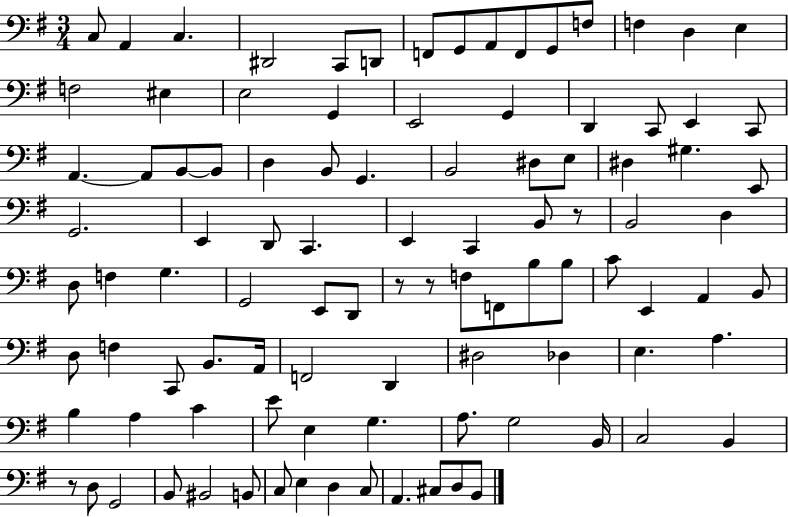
{
  \clef bass
  \numericTimeSignature
  \time 3/4
  \key g \major
  c8 a,4 c4. | dis,2 c,8 d,8 | f,8 g,8 a,8 f,8 g,8 f8 | f4 d4 e4 | \break f2 eis4 | e2 g,4 | e,2 g,4 | d,4 c,8 e,4 c,8 | \break a,4.~ a,8 b,8~ b,8 | d4 b,8 g,4. | b,2 dis8 e8 | dis4 gis4. e,8 | \break g,2. | e,4 d,8 c,4. | e,4 c,4 b,8 r8 | b,2 d4 | \break d8 f4 g4. | g,2 e,8 d,8 | r8 r8 f8 f,8 b8 b8 | c'8 e,4 a,4 b,8 | \break d8 f4 c,8 b,8. a,16 | f,2 d,4 | dis2 des4 | e4. a4. | \break b4 a4 c'4 | e'8 e4 g4. | a8. g2 b,16 | c2 b,4 | \break r8 d8 g,2 | b,8 bis,2 b,8 | c8 e4 d4 c8 | a,4. cis8 d8 b,8 | \break \bar "|."
}